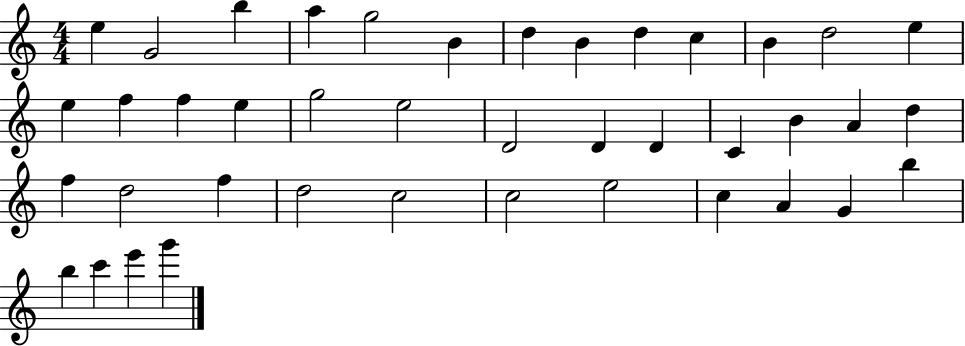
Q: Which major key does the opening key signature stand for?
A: C major